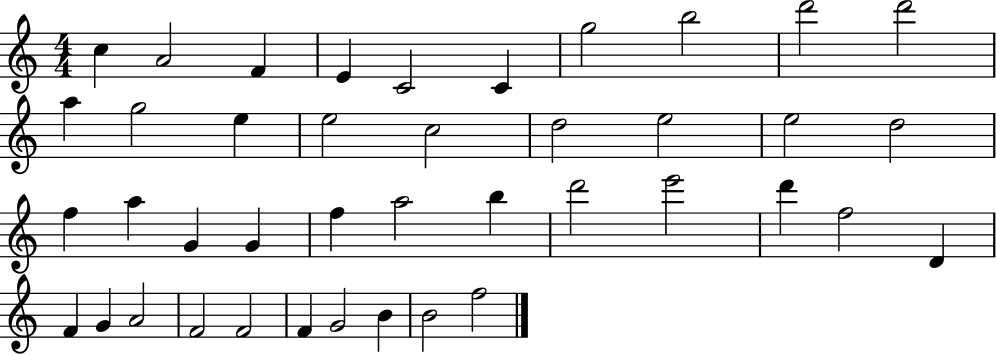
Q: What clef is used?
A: treble